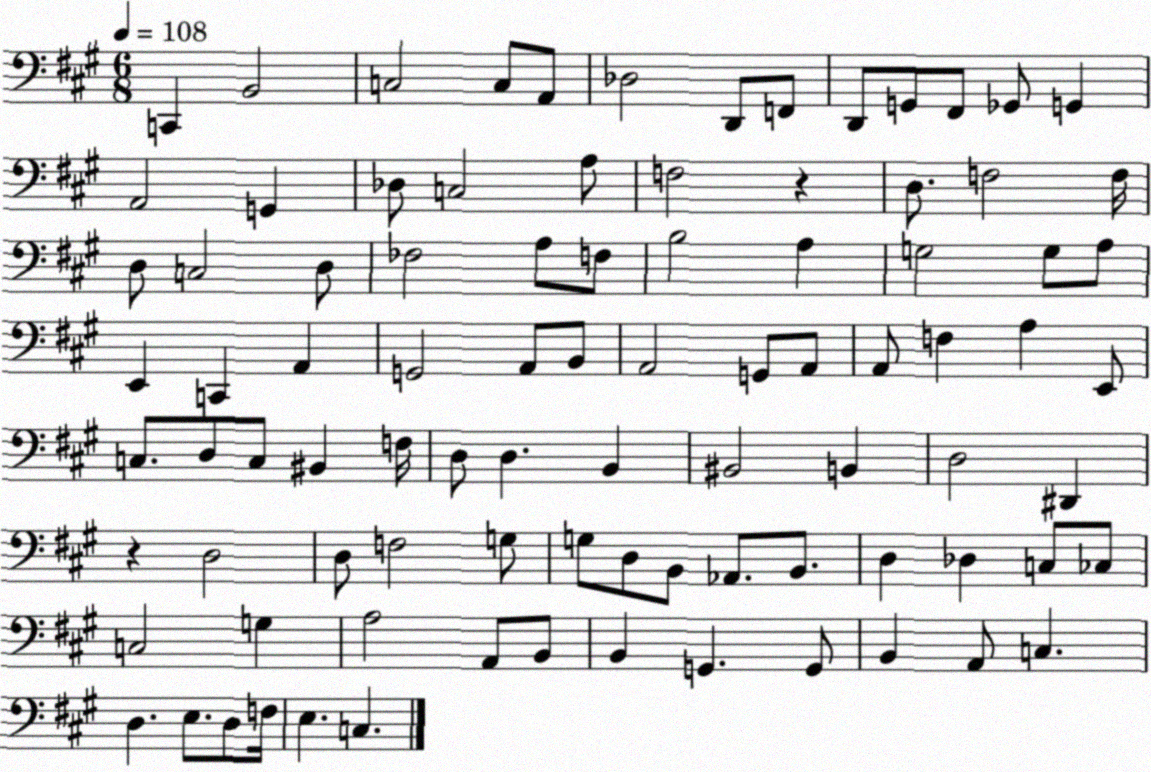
X:1
T:
M:6/8
L:1/8
Q:1/4=108
K:A clef=bass
=C,,2 B,,4 | =C,4 =C, A,, | _D,4 =D,, =F,, | D,, =G,, F,, _G,, =G,,2 |
A,,4 =G,,2 | _D, =C,4 A, | =F,4 z2 | D,3/2 =F,4 =F,/2 |
D, =C,4 D, | _F,4 A, =F, | B,4 A,2 | =G,4 =G, A, |
E,,2 =C,,2 A,,2 | =G,,4 A,, B,, | A,,4 =G,, A,, | A,, =F,2 A,2 E,, |
=C,3/2 D, =C, ^B,,2 =F,/2 | D, D,3 B,,2 | ^B,,4 =B,,2 | D,4 ^D,,2 |
z2 D,4 | D, =F,4 =G, | =G, D, B,, _A,,3/2 B,,3/2 | D,2 _D,2 =C, _C, |
=C,4 =G,2 | A,4 A,, B,, | B,,2 =G,,3 =G,, | B,,2 A,, =C,3 |
D,3 E,3/2 D, =F,/2 | E,3 =C,3 |]